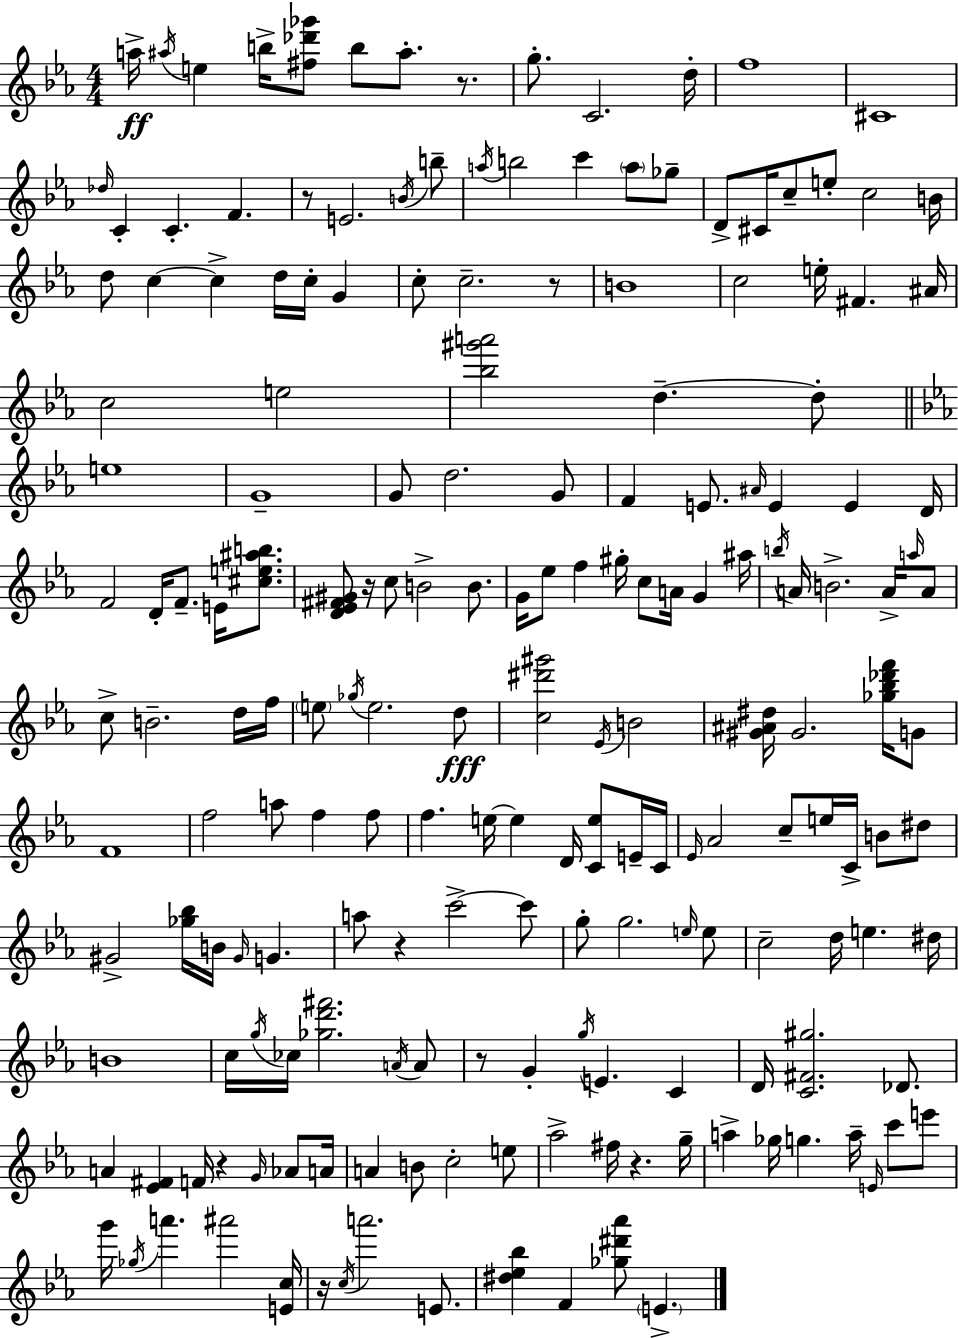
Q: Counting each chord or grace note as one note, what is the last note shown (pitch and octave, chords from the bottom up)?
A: E4